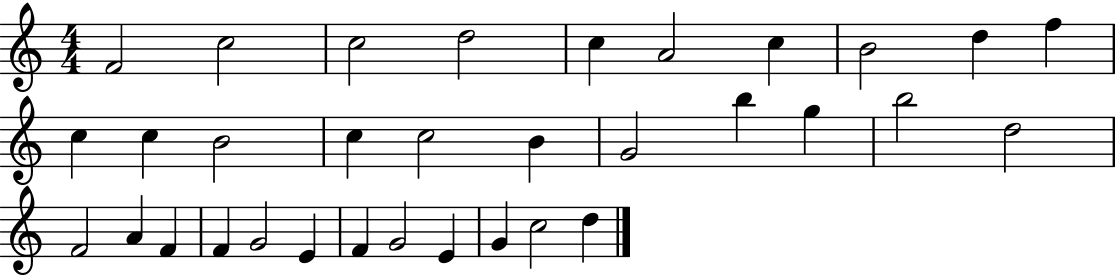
X:1
T:
M:4/4
L:1/8
K:C
F4 c4 | c4 d4 | c2 A4 c2 | B4 d2 f2 |
c2 c2 B4 | c2 c4 B2 | G4 b2 g2 | b4 d4 |
F4 A2 F2 | F2 G4 E2 | F2 G4 E2 | G2 c4 d2 |]